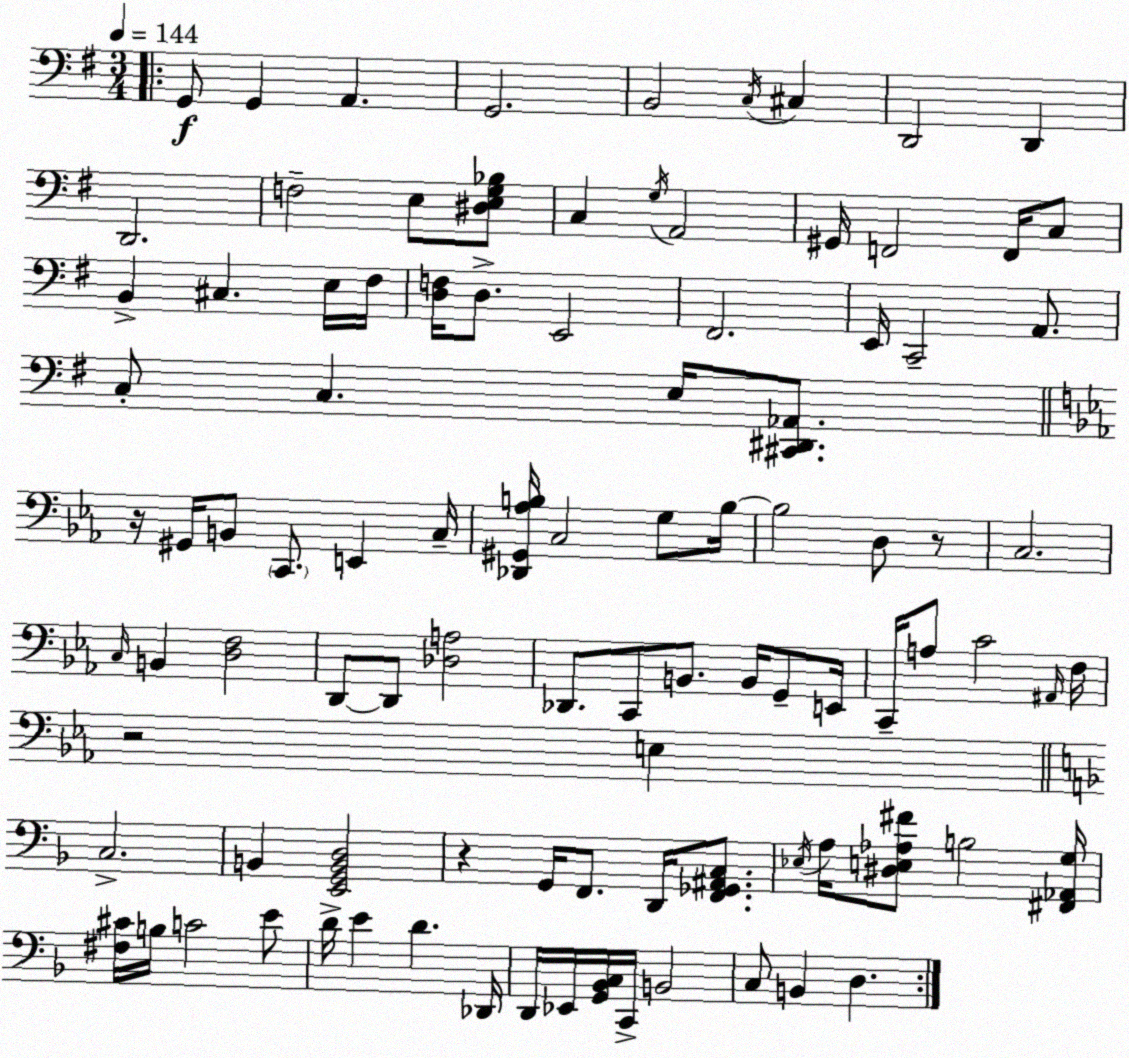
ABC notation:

X:1
T:
M:3/4
L:1/8
Q:1/4=144
K:Em clef=bass
|: !f!G,, G,,2 A,,3 | G,,6 | B,,4 {/C,/2} ^C,2 | D,,4 D,,2 |
D,,6 | !tenuto!=F,4 E, [^D,E,G,_B,] | C,2 {/G,/2} A,,4 | ^G,,/2 =F,,4 =F,,/2 C, |
!accent!B,,2 ^C,3 E,/2 F,/2 | [D,=F,]/2 !accent!D,3/2 E,,4 | F,,6 | E,,/2 !tenuto!C,,4 A,,3/2 |
.C, C,3 E,/2 [^C,,^D,,_A,,]3/2 ||
K:Eb clef=bass
z/2 ^G,,/2 =B,, C,,3/2 =E,,2 !tenuto!C,/2 | [_D,,^G,,A,=B,]/2 C,4 =G, =B,/2- | =B,4 D, z | C,6 |
{C,/2} =B,,2 [D,F,]4 | D,,- D,, [_D,=A,]4 | _D,,3/2 C,, =B,,3/2 =B,,/2 !tenuto!G,, =E,,/2 | !tenuto!C,,/2 =A, C4 {^A,,/2} F,/2 |
z4 =E,2 ||
K:F clef=bass
!accent!C,6 | =B,,2 [E,,G,,=B,,D,]4 | z2 G,,/2 F,,3/2 D,,/2 [F,,_G,,^A,,C,]3/2 | {/_E,/2} A,/2 [^D,=E,_A,^F] =B,4 [^F,,_A,,G,]/2 |
[^F,^C]/2 =B,/2 =C4 E | !accent!D/2 E2 D3 _D,,/2 | D,,/2 _E,,/2 [G,,B,,C,]/2 !accent!C,,/2 =B,,4 | C, =B,,2 D,3 :|